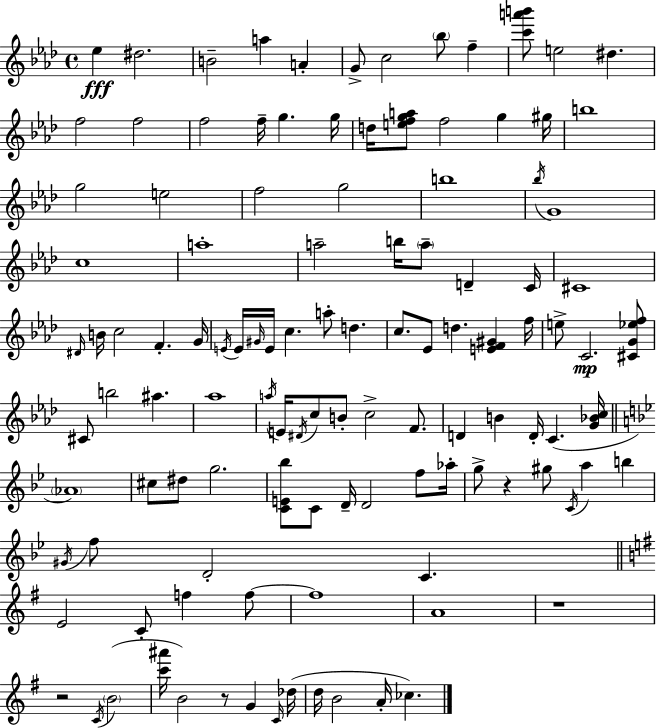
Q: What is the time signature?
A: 4/4